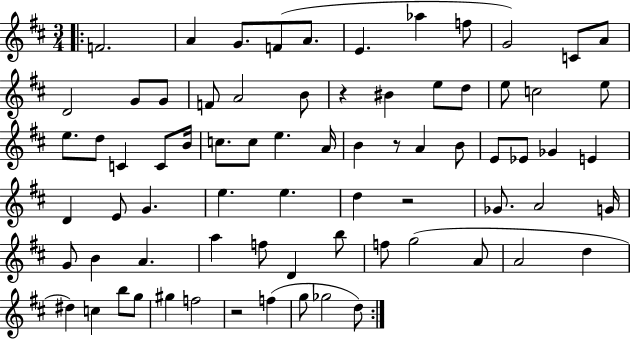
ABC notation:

X:1
T:
M:3/4
L:1/8
K:D
|: =F6 | A2 G3/2 (=F A3/2 | E3 _a2 =f | G4) =C A |
D4 G G | =F A4 B | z2 ^B2 e d | e =c4 e |
e3/2 d =C2 =C B/2 | =c3/2 =c e3 A/2 | B2 z A2 B | E _E _G2 =E2 |
D2 E G3 | e3 e3 | d2 z4 | _G3/2 A4 =G/2 |
G B2 A3 | a2 =f D2 b | =f (g4 A | A4 d2 |
^d2) =c2 b g | ^g2 =f4 | z4 (=f2 | g _g4 d) :|